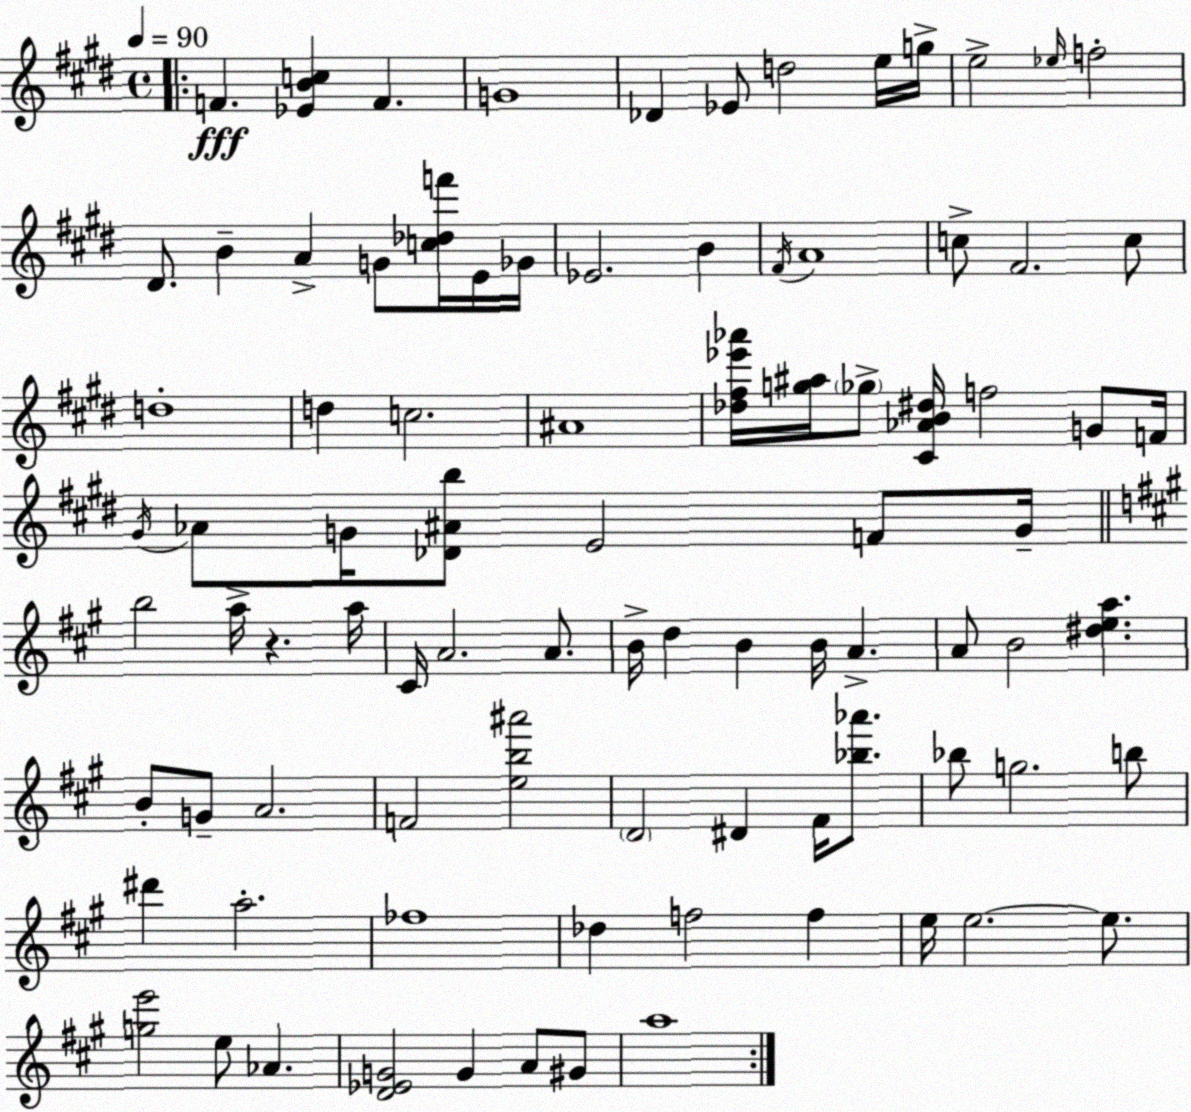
X:1
T:
M:C
L:1/8
Q:1/4=90
K:E
|: !fff!=F3 [_EB=c]2 =F3 | =G8 | _D2 _E =d4 =e/2 !accent!=g/2 | !accent!e4 {_e/2} .=f4 |
D3/2 !tenuto!B2 !accent!A2 =G [=c_d=f']/2 E/2 _G/2 | _E6 B2 | {/F/2} A8 | !accent!=c F6 =c |
.=d8 | =d2 =c6 | ^A8 | [_df_e'_a']/2 [=g^a]/2 !accent!_g [C_AB^d]/2 =f4 =G =F/2 |
{/G/2} _A =G/2 [_D^Ab] E4 =F !tenuto!=G/2 ||
K:A
b4 !accent!a/2 z3 a/2 | C/2 A6 A3/2 | !accent!B/2 d2 B2 B/2 !accent!A3 | A B4 [^dea]3 |
.B !tenuto!=G A6 | =F4 [eb^a']4 | D4 ^D2 F/2 [_b_a']3/2 | _b =g6 =b |
^d'2 .a6 | _f8 | _d2 =f4 =f2 | e/2 e6- e3/2 |
[=ge']4 e _A3 | [D_E=G]4 =G2 A ^G | a8 :|